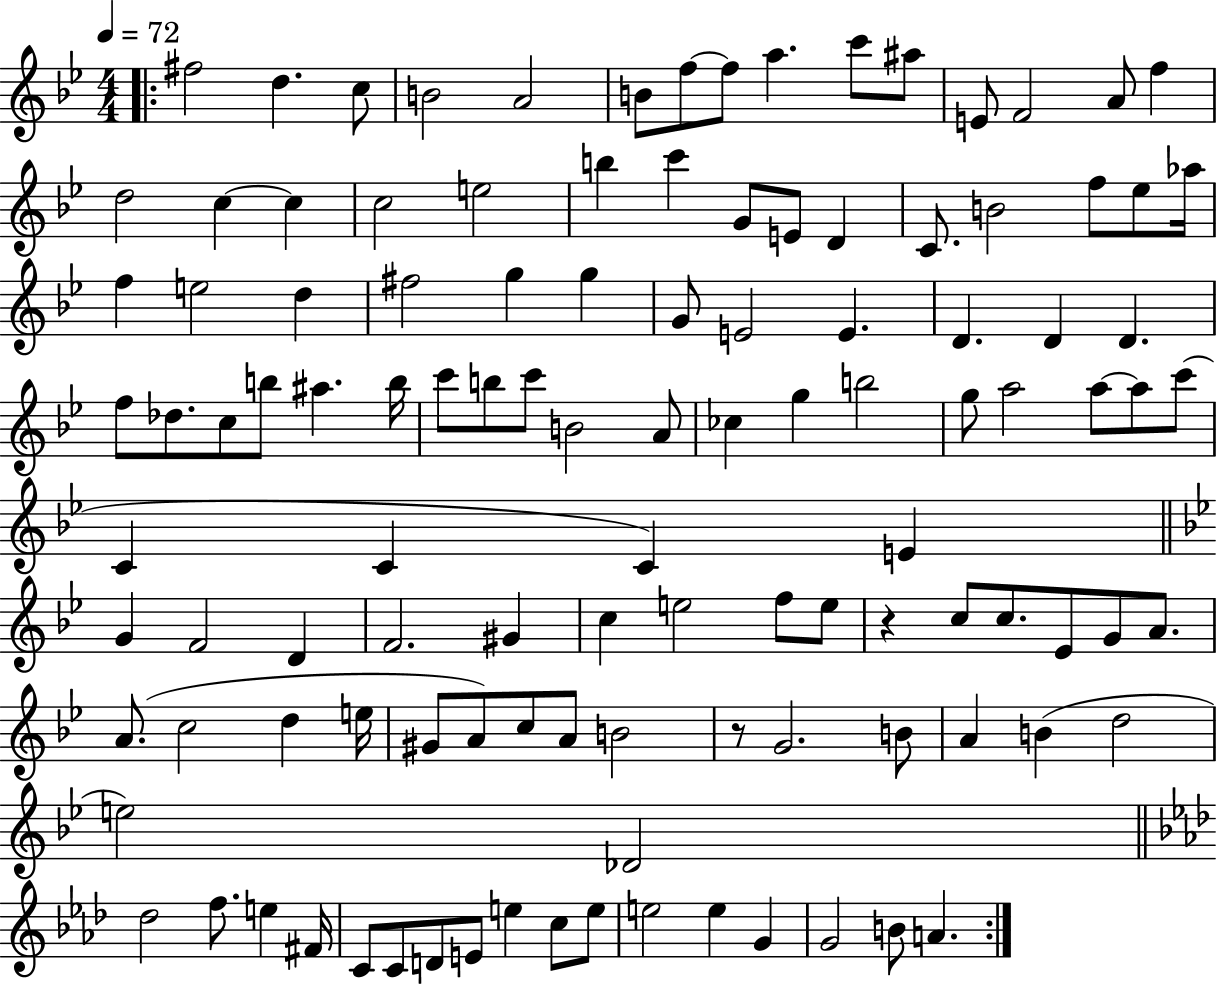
F#5/h D5/q. C5/e B4/h A4/h B4/e F5/e F5/e A5/q. C6/e A#5/e E4/e F4/h A4/e F5/q D5/h C5/q C5/q C5/h E5/h B5/q C6/q G4/e E4/e D4/q C4/e. B4/h F5/e Eb5/e Ab5/s F5/q E5/h D5/q F#5/h G5/q G5/q G4/e E4/h E4/q. D4/q. D4/q D4/q. F5/e Db5/e. C5/e B5/e A#5/q. B5/s C6/e B5/e C6/e B4/h A4/e Cb5/q G5/q B5/h G5/e A5/h A5/e A5/e C6/e C4/q C4/q C4/q E4/q G4/q F4/h D4/q F4/h. G#4/q C5/q E5/h F5/e E5/e R/q C5/e C5/e. Eb4/e G4/e A4/e. A4/e. C5/h D5/q E5/s G#4/e A4/e C5/e A4/e B4/h R/e G4/h. B4/e A4/q B4/q D5/h E5/h Db4/h Db5/h F5/e. E5/q F#4/s C4/e C4/e D4/e E4/e E5/q C5/e E5/e E5/h E5/q G4/q G4/h B4/e A4/q.